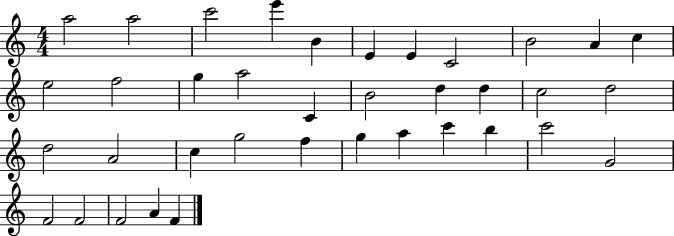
A5/h A5/h C6/h E6/q B4/q E4/q E4/q C4/h B4/h A4/q C5/q E5/h F5/h G5/q A5/h C4/q B4/h D5/q D5/q C5/h D5/h D5/h A4/h C5/q G5/h F5/q G5/q A5/q C6/q B5/q C6/h G4/h F4/h F4/h F4/h A4/q F4/q